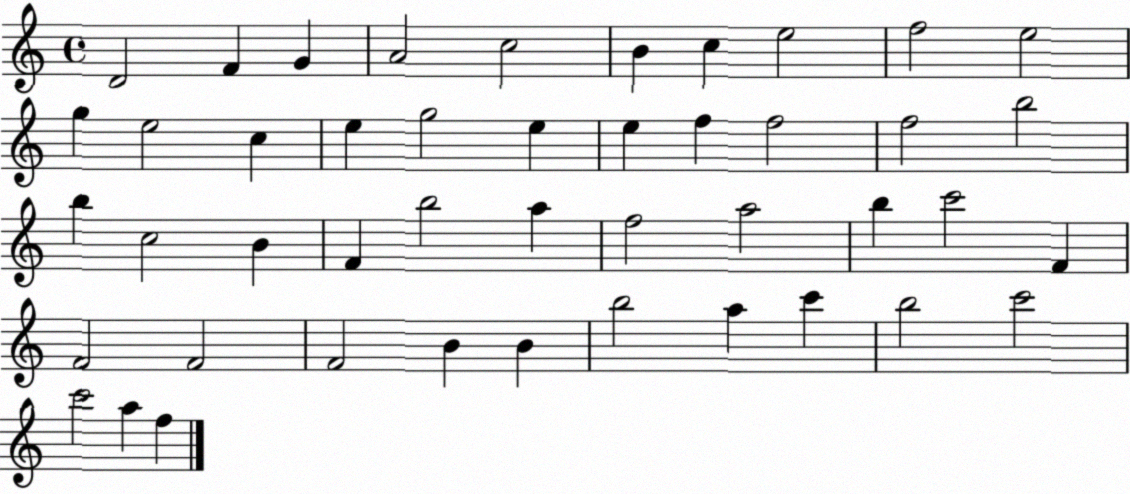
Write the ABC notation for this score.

X:1
T:
M:C
L:1/8
K:C
D4 F2 G2 | A4 c4 | B2 c2 e4 | f4 e4 |
g2 e4 c2 | e2 g4 e2 | e2 f2 f4 | f4 b4 |
b2 c4 B2 | F2 b4 a2 | f4 a4 | b2 c'4 F2 |
F4 F4 | F4 B2 B2 | b4 a2 c'2 | b4 c'4 |
c'4 a2 f2 |]